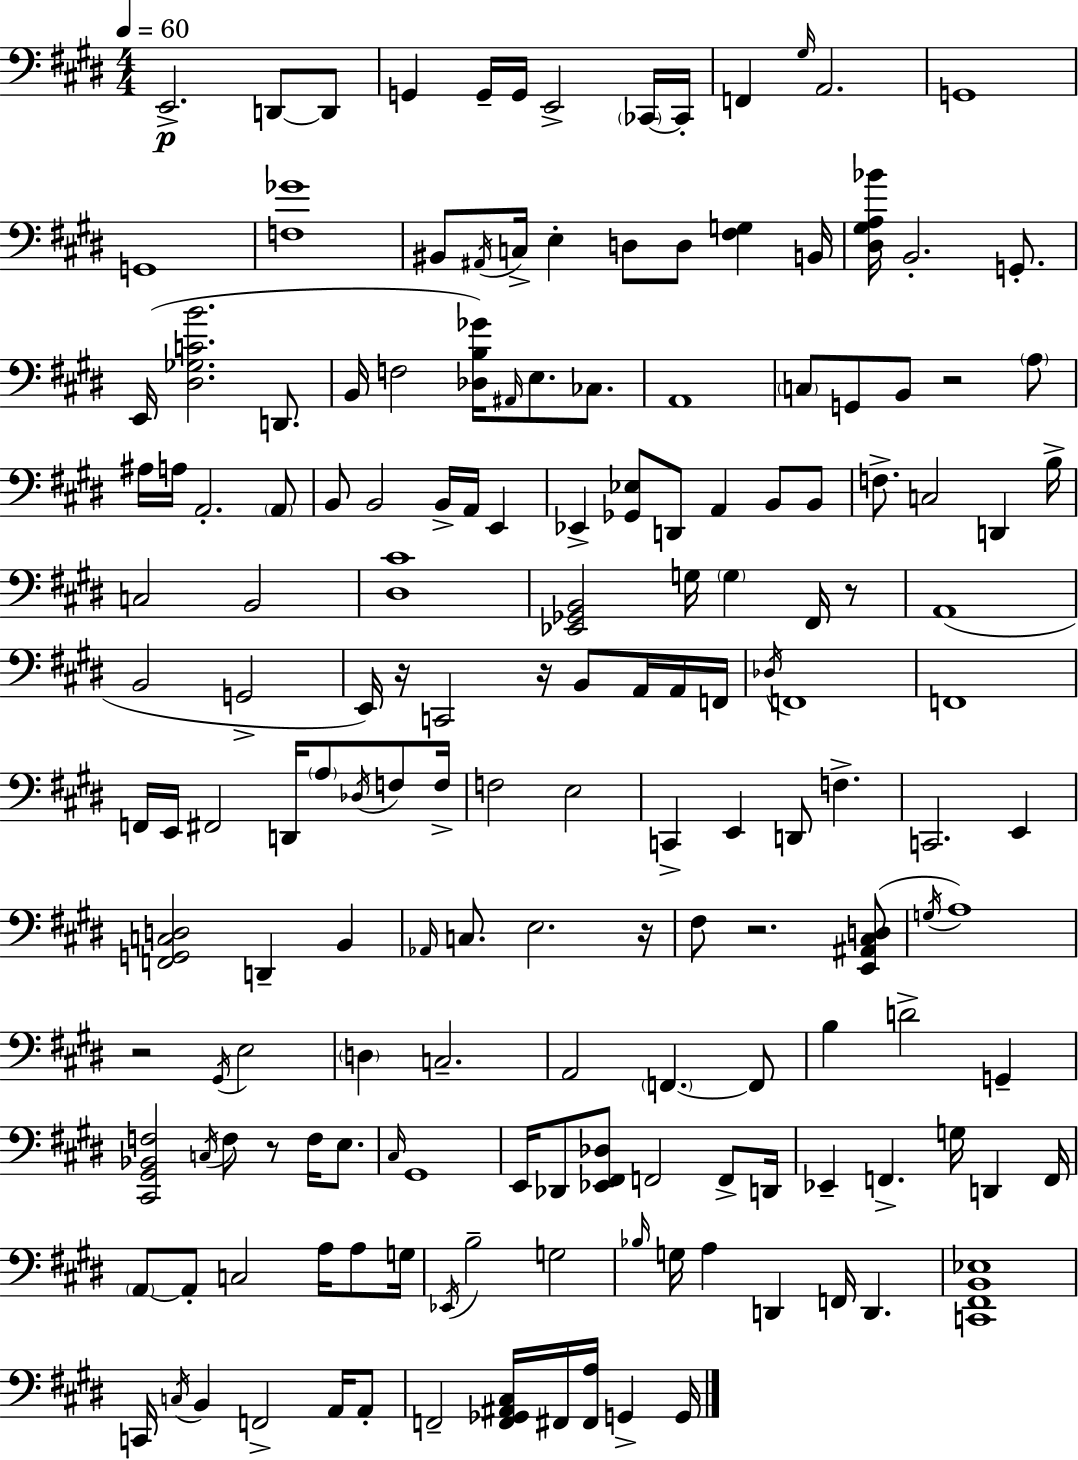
E2/h. D2/e D2/e G2/q G2/s G2/s E2/h Cb2/s Cb2/s F2/q {G#3/s} A2/h. G2/w G2/w [F3,Gb4]/w B#2/e {A#2/s} C3/s E3/q D3/e D3/e [F#3,G3]/q B2/s [D#3,G#3,A3,Bb4]/s B2/h. G2/e. E2/s [D#3,Gb3,C4,B4]/h. D2/e. B2/s F3/h [Db3,B3,Gb4]/s {A#2/s} E3/e. Cb3/e. A2/w C3/e G2/e B2/e R/h A3/e A#3/s A3/s A2/h. A2/e B2/e B2/h B2/s A2/s E2/q Eb2/q [Gb2,Eb3]/e D2/e A2/q B2/e B2/e F3/e. C3/h D2/q B3/s C3/h B2/h [D#3,C#4]/w [Eb2,Gb2,B2]/h G3/s G3/q F#2/s R/e A2/w B2/h G2/h E2/s R/s C2/h R/s B2/e A2/s A2/s F2/s {Db3/s} F2/w F2/w F2/s E2/s F#2/h D2/s A3/e {Db3/s} F3/e F3/s F3/h E3/h C2/q E2/q D2/e F3/q. C2/h. E2/q [F2,G2,C3,D3]/h D2/q B2/q {Ab2/s} C3/e. E3/h. R/s F#3/e R/h. [E2,A#2,C#3,D3]/e {G3/s} A3/w R/h {G#2/s} E3/h D3/q C3/h. A2/h F2/q. F2/e B3/q D4/h G2/q [C#2,G#2,Bb2,F3]/h {C3/s} F3/e R/e F3/s E3/e. {C#3/s} G#2/w E2/s Db2/e [Eb2,F#2,Db3]/e F2/h F2/e D2/s Eb2/q F2/q. G3/s D2/q F2/s A2/e A2/e C3/h A3/s A3/e G3/s {Eb2/s} B3/h G3/h {Bb3/s} G3/s A3/q D2/q F2/s D2/q. [C2,F#2,B2,Eb3]/w C2/s {C3/s} B2/q F2/h A2/s A2/e F2/h [F2,Gb2,A#2,C#3]/s F#2/s [F#2,A3]/s G2/q G2/s